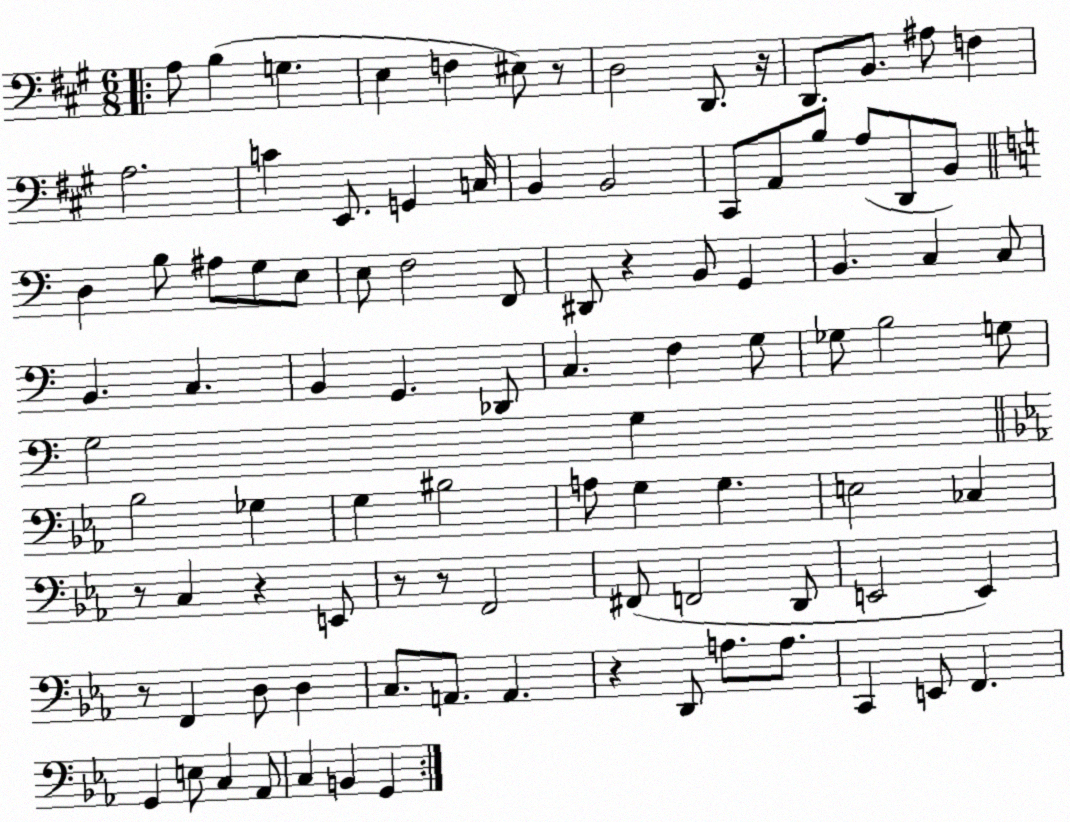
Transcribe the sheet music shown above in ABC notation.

X:1
T:
M:6/8
L:1/8
K:A clef=bass
|: A, (B,2 =G,3 | E,2 =F,2 ^E,) z | D,4 D,,3/2 z/2 | D,,3/2 B,,3/2 ^A, =F,2 |
A,6 | =C2 E,,3/2 =G,,2 =C,/2 | B,,2 B,,4 | C,, A,, B, (A, D,, B,,) ||
K:Am clef=bass
D,2 B, ^A, G, E, | E, F,4 F,, | ^D,, z2 B,, G,,2 | B,,3 C,2 C, |
B,,3 C,3 | B,,2 G,,3 _D,, | C,3 F,2 G, | _G, B,4 =G, |
G,4 G,2 ||
K:Eb clef=bass
B,4 _G,2 | G,2 ^B,4 | =A, G,2 G,3 | =E,4 _C,2 |
z C,2 z2 =E,, | z z F,,4 | (^F,, =F,,4 D,, | =E,,4 =E,,2) |
z F,,2 D, D,2 | C,3/2 =A,,3/2 =A,,3 | z2 D,, =A,3/2 =A,3/2 | C,,2 =E,, F,,3 |
G,,2 =E, C,2 A,, | C,2 =B,,2 G,,2 :|